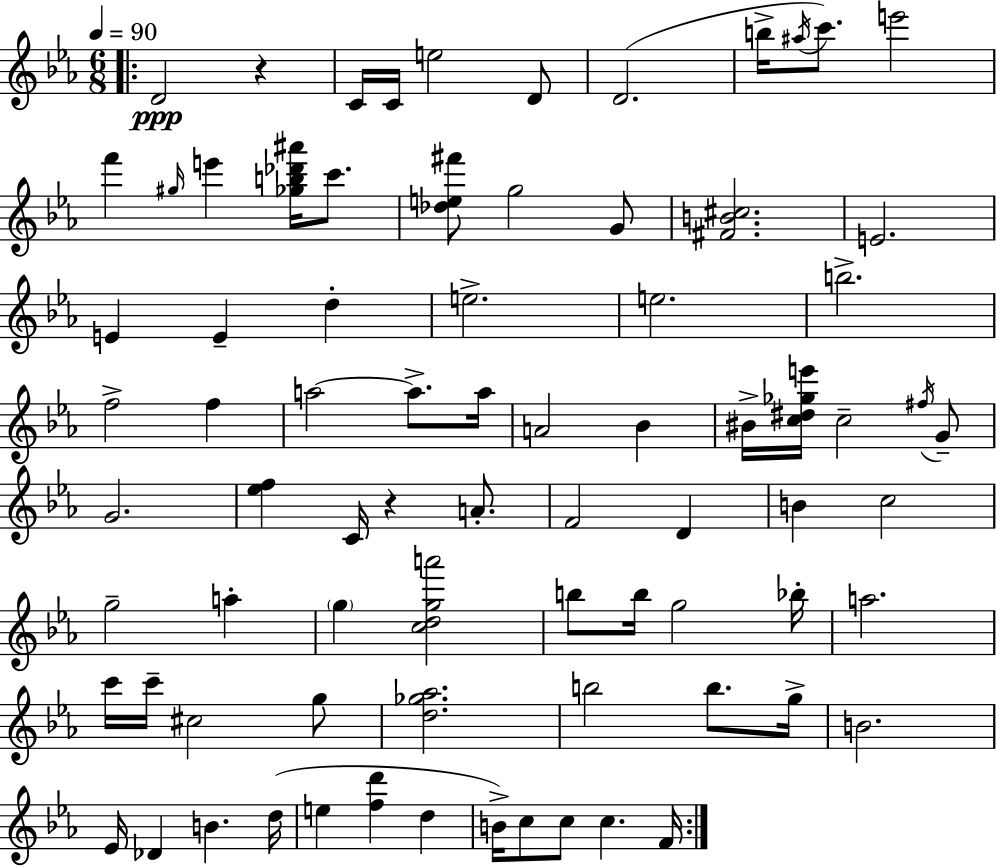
X:1
T:
M:6/8
L:1/8
Q:1/4=90
K:Eb
|: !ppp!D4 z2 | C/2 C/2 =e4 D | (D6 | !accent!=b/2 {/^a/2} c'3/2) =e'4 |
f'2 {^g/2} =e'2 [_g=b_d'^a']/2 c'3/2 | [_d=e^f'] g4 G | [^F=B^c]6 | =E6 |
=E2 !tenuto!=E2 .d2 | !accent!=e6 | =e6 | !accent!=b6 |
!accent!f4 f2 | =a4- !accent!=a3/2 =a/2 | =A4 B2 | !accent!^B/2 [c^d_g=e']/2 !tenuto!c4 {/^f/2} !tenuto!=G |
G6 | [ef]2 C/2 z2 .=A3/2 | F4 D2 | =B2 c4 |
!tenuto!g4 .=a2 | g2 [cdg=a']4 | =b =b/2 g4 ._b/2 | =a6 |
c'/2 !tenuto!c'/2 ^c4 g | [d_ga]6 | =b4 =b3/2 !accent!g/2 | =B6 |
E/2 _D2 =B3 (=d/2 | =e2 [fd']2 d2 | !accent!=B/2) c c c3 F/2 :|